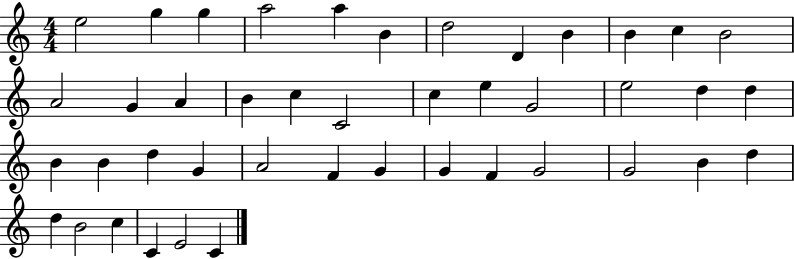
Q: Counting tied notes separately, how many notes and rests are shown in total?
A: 43